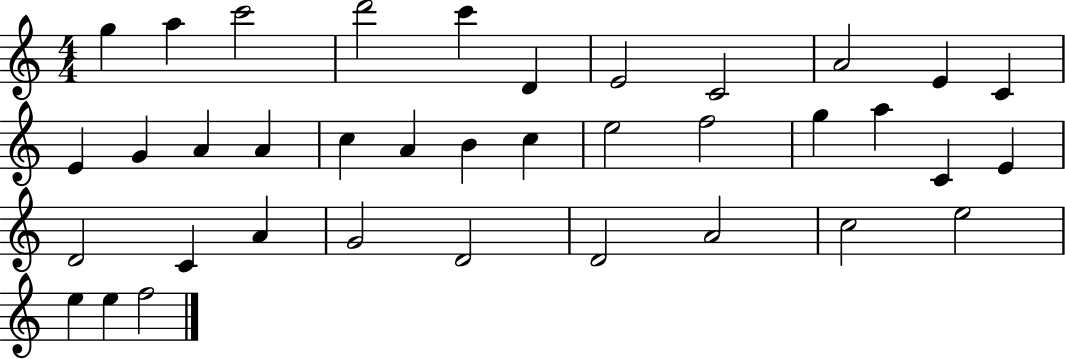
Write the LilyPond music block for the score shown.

{
  \clef treble
  \numericTimeSignature
  \time 4/4
  \key c \major
  g''4 a''4 c'''2 | d'''2 c'''4 d'4 | e'2 c'2 | a'2 e'4 c'4 | \break e'4 g'4 a'4 a'4 | c''4 a'4 b'4 c''4 | e''2 f''2 | g''4 a''4 c'4 e'4 | \break d'2 c'4 a'4 | g'2 d'2 | d'2 a'2 | c''2 e''2 | \break e''4 e''4 f''2 | \bar "|."
}